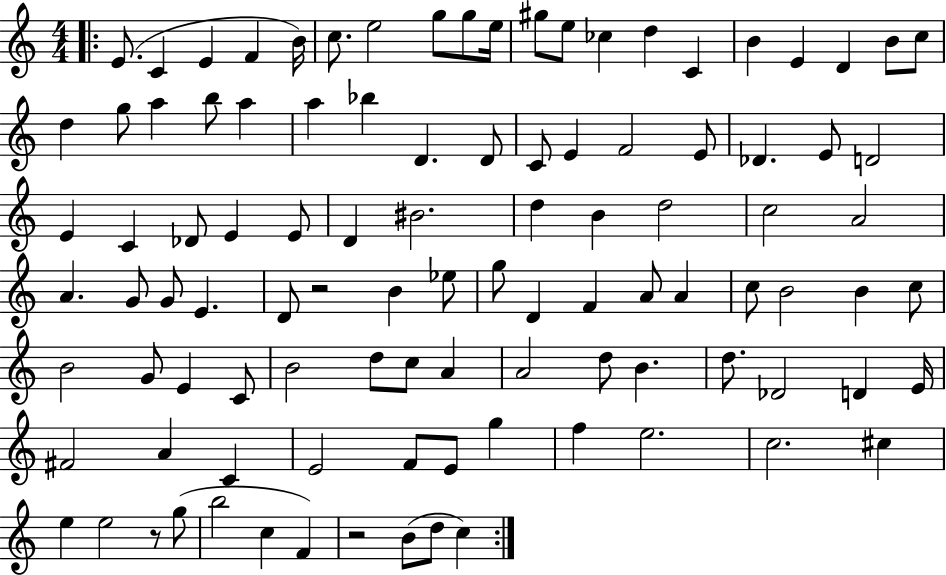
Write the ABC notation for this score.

X:1
T:
M:4/4
L:1/8
K:C
|: (E3/2 C2 E2 F2 B/2) | c3/2 e4 g g e/2 | ^g e _c2 d2 =C2 | B2 E2 D2 B c |
d2 g a2 b a2 | a2 _b2 D3 D | C E2 F4 E | _D3 E =D4 |
E2 C2 _D E2 E | D2 ^B6 | d2 B2 d4 | c4 A4 |
A3 G G E3 | D z4 B2 _e | g D2 F2 A A2 | c B4 B2 c |
B4 G E2 C | B4 d c A2 | A4 d B3 | d3/2 _D4 =D2 E/2 |
^F4 A2 C2 | E4 F E g2 | f2 e6 | c6 ^c2 |
e2 e4 z (g | b4 c2 F2) | z4 (B d c2) :|